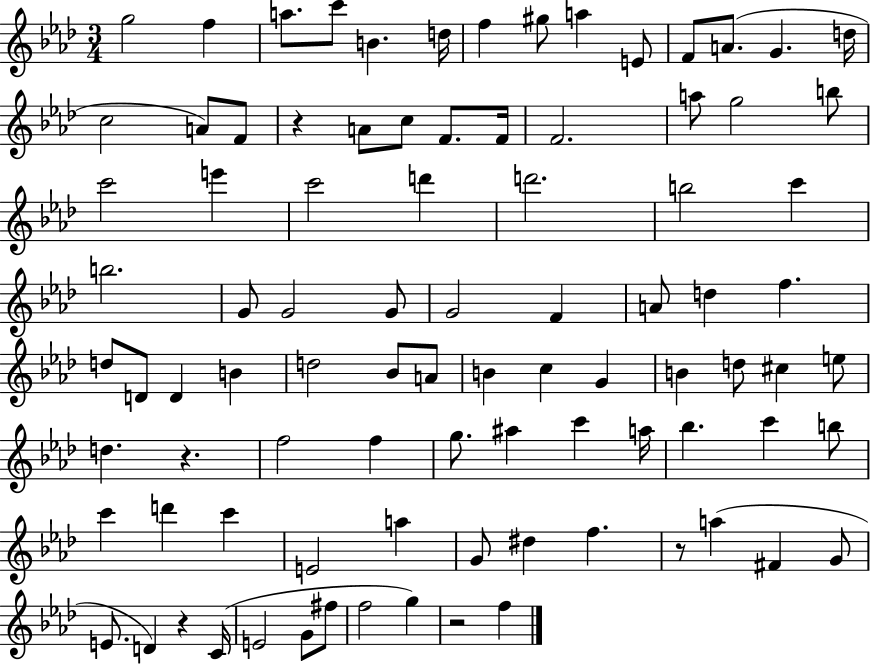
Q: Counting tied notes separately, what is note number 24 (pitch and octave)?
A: G5